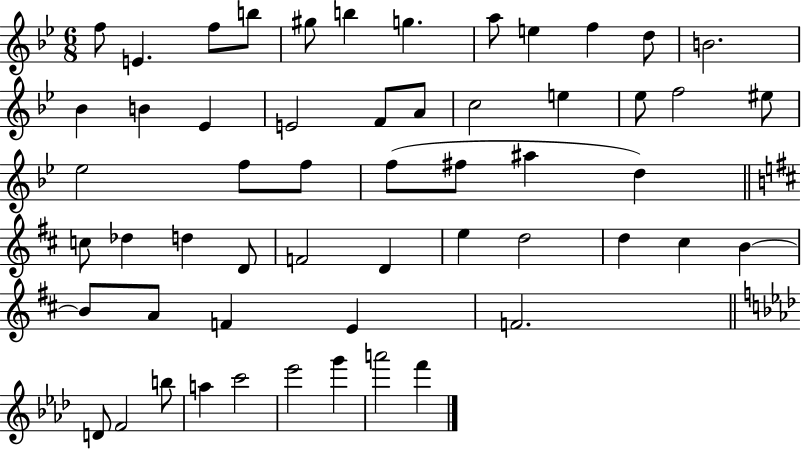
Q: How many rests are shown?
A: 0